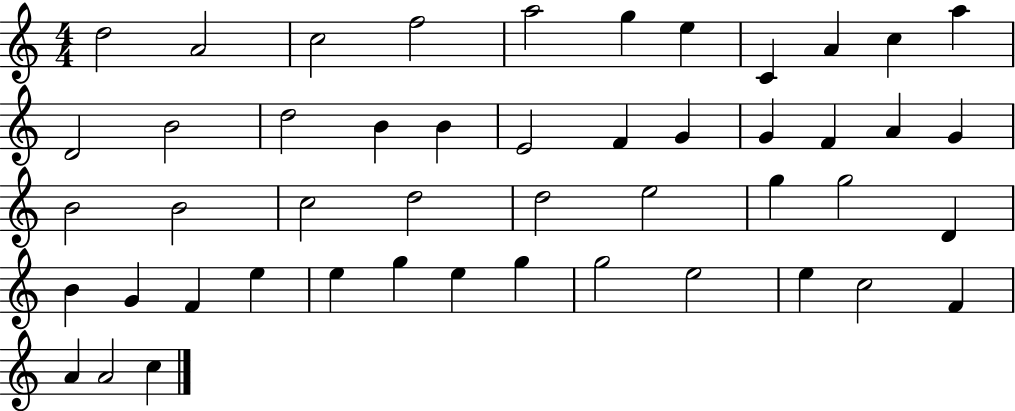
{
  \clef treble
  \numericTimeSignature
  \time 4/4
  \key c \major
  d''2 a'2 | c''2 f''2 | a''2 g''4 e''4 | c'4 a'4 c''4 a''4 | \break d'2 b'2 | d''2 b'4 b'4 | e'2 f'4 g'4 | g'4 f'4 a'4 g'4 | \break b'2 b'2 | c''2 d''2 | d''2 e''2 | g''4 g''2 d'4 | \break b'4 g'4 f'4 e''4 | e''4 g''4 e''4 g''4 | g''2 e''2 | e''4 c''2 f'4 | \break a'4 a'2 c''4 | \bar "|."
}